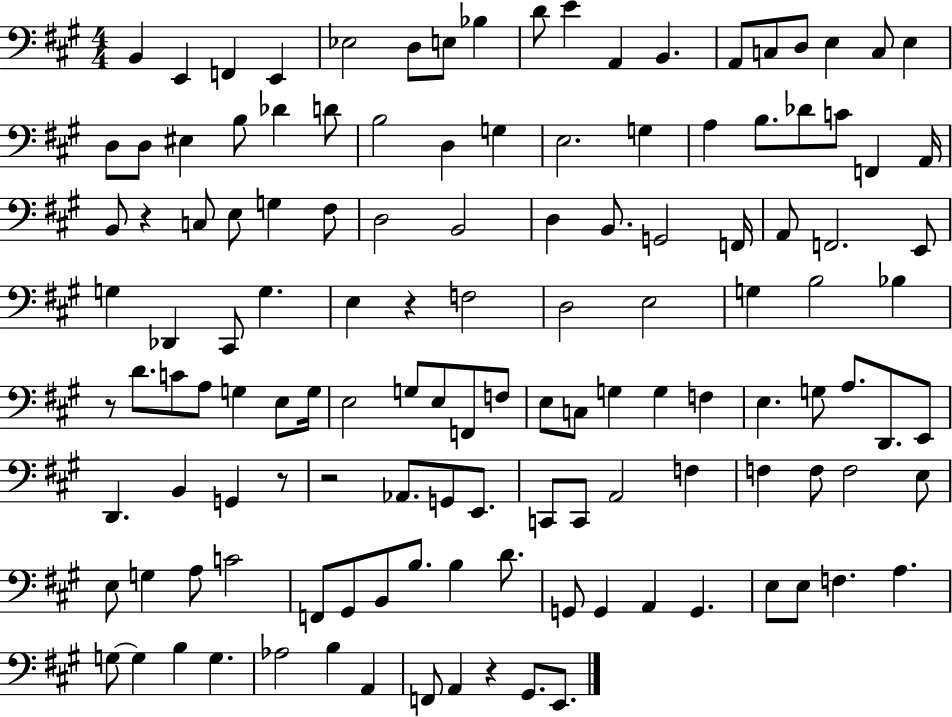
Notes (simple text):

B2/q E2/q F2/q E2/q Eb3/h D3/e E3/e Bb3/q D4/e E4/q A2/q B2/q. A2/e C3/e D3/e E3/q C3/e E3/q D3/e D3/e E#3/q B3/e Db4/q D4/e B3/h D3/q G3/q E3/h. G3/q A3/q B3/e. Db4/e C4/e F2/q A2/s B2/e R/q C3/e E3/e G3/q F#3/e D3/h B2/h D3/q B2/e. G2/h F2/s A2/e F2/h. E2/e G3/q Db2/q C#2/e G3/q. E3/q R/q F3/h D3/h E3/h G3/q B3/h Bb3/q R/e D4/e. C4/e A3/e G3/q E3/e G3/s E3/h G3/e E3/e F2/e F3/e E3/e C3/e G3/q G3/q F3/q E3/q. G3/e A3/e. D2/e. E2/e D2/q. B2/q G2/q R/e R/h Ab2/e. G2/e E2/e. C2/e C2/e A2/h F3/q F3/q F3/e F3/h E3/e E3/e G3/q A3/e C4/h F2/e G#2/e B2/e B3/e. B3/q D4/e. G2/e G2/q A2/q G2/q. E3/e E3/e F3/q. A3/q. G3/e G3/q B3/q G3/q. Ab3/h B3/q A2/q F2/e A2/q R/q G#2/e. E2/e.